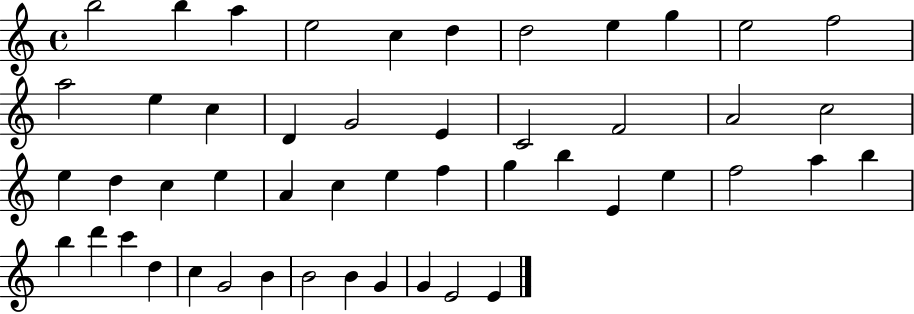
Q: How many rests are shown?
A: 0